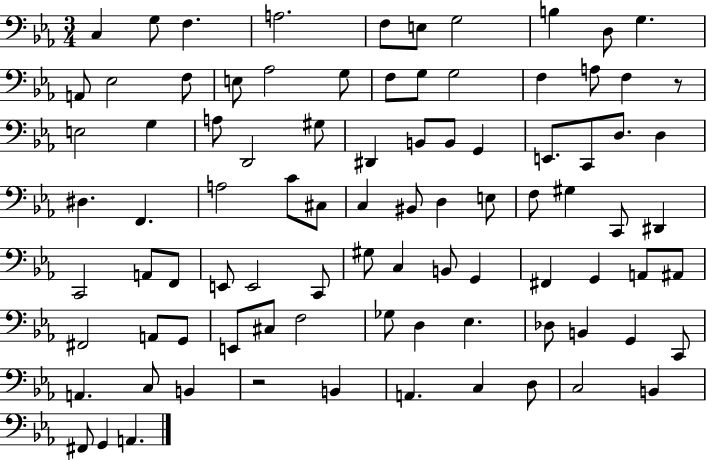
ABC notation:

X:1
T:
M:3/4
L:1/8
K:Eb clef=bass
C,2 G, F,3 | =A,6 | F, =E, G,4 | =B,2 D, G,3 |
=A,, E,4 F, | =E, A,4 G, | F, G, G,4 | F,2 =A, F,2 z |
=E,4 G,2 | =A, D,,4 ^G, | ^D,,2 =B,, =B,, G,,2 | =E,,3/2 C,, D,3/2 D,2 |
^D,3 F,,3 | =A,4 C ^C, | C,2 ^B,, D,2 =E, | F, ^G,2 C,, ^D,,2 |
C,,4 =A,, F,, | =E,, =E,,4 C,, | ^G, C,2 =B,, =G,,2 | ^F,,2 G,,2 =A,, ^A,, |
^F,,4 =A,, G,, | =E,, ^C, F,4 | _G, D,2 E,3 | _D, =B,,2 G,,2 C,, |
=A,,3 C, =B,,2 | z4 =B,,2 | =A,,3 C,2 D, | C,4 =B,,2 |
^F,, G,,2 =A,,3 |]